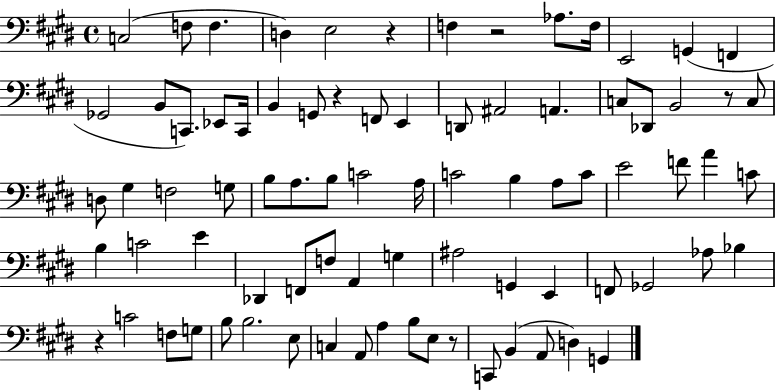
{
  \clef bass
  \time 4/4
  \defaultTimeSignature
  \key e \major
  c2( f8 f4. | d4) e2 r4 | f4 r2 aes8. f16 | e,2 g,4( f,4 | \break ges,2 b,8 c,8.) ees,8 c,16 | b,4 g,8 r4 f,8 e,4 | d,8 ais,2 a,4. | c8 des,8 b,2 r8 c8 | \break d8 gis4 f2 g8 | b8 a8. b8 c'2 a16 | c'2 b4 a8 c'8 | e'2 f'8 a'4 c'8 | \break b4 c'2 e'4 | des,4 f,8 f8 a,4 g4 | ais2 g,4 e,4 | f,8 ges,2 aes8 bes4 | \break r4 c'2 f8 g8 | b8 b2. e8 | c4 a,8 a4 b8 e8 r8 | c,8 b,4( a,8 d4) g,4 | \break \bar "|."
}